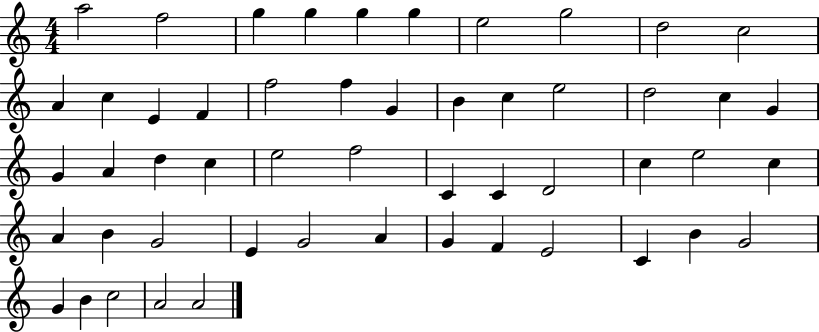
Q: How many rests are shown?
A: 0